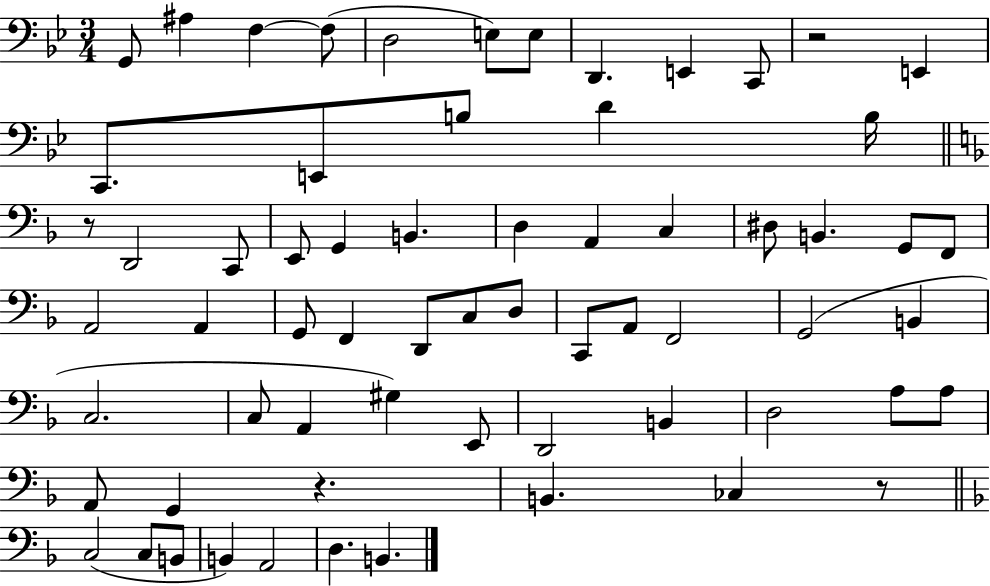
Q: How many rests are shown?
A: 4